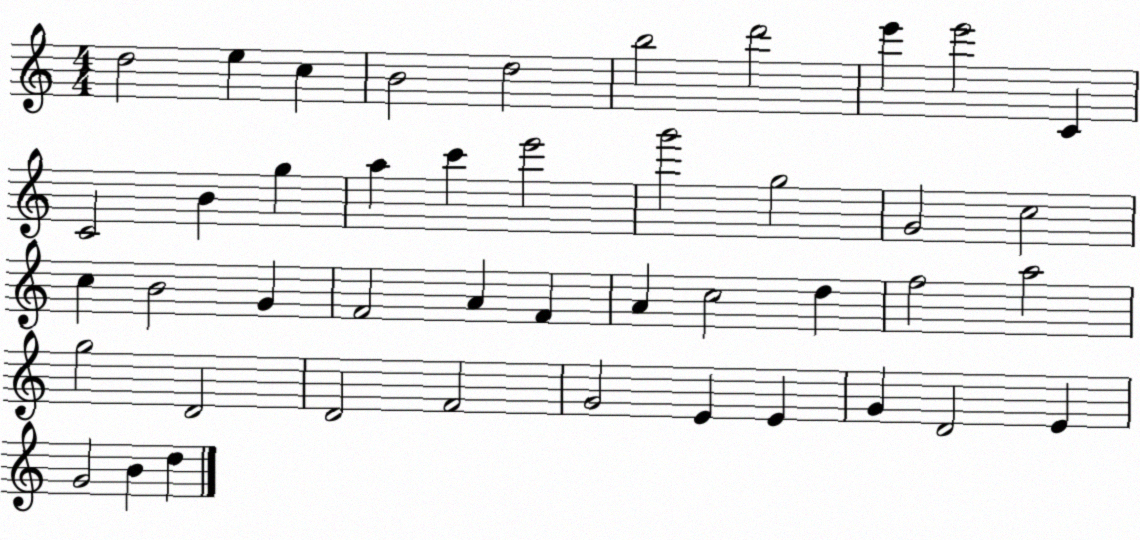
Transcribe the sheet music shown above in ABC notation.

X:1
T:
M:4/4
L:1/8
K:C
d4 e2 c2 | B4 d4 | b4 d'4 | e'2 e'4 C2 |
C4 B2 g2 | a2 c'2 e'4 | g'4 g4 | G4 c4 |
c2 B4 G2 | F4 A2 F2 | A2 c4 d2 | f4 a4 |
g4 D4 | D4 F4 | G4 E2 E2 | G2 D4 E2 |
G4 B2 d2 |]